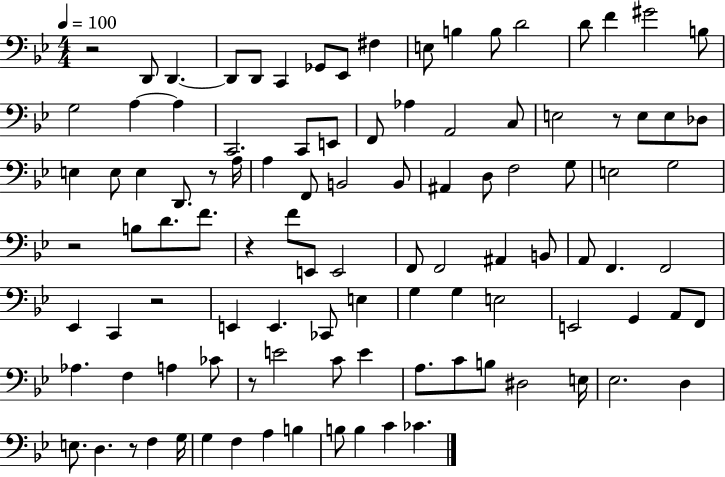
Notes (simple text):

R/h D2/e D2/q. D2/e D2/e C2/q Gb2/e Eb2/e F#3/q E3/e B3/q B3/e D4/h D4/e F4/q G#4/h B3/e G3/h A3/q A3/q C2/h. C2/e E2/e F2/e Ab3/q A2/h C3/e E3/h R/e E3/e E3/e Db3/e E3/q E3/e E3/q D2/e. R/e A3/s A3/q F2/e B2/h B2/e A#2/q D3/e F3/h G3/e E3/h G3/h R/h B3/e D4/e. F4/e. R/q F4/e E2/e E2/h F2/e F2/h A#2/q B2/e A2/e F2/q. F2/h Eb2/q C2/q R/h E2/q E2/q. Cb2/e E3/q G3/q G3/q E3/h E2/h G2/q A2/e F2/e Ab3/q. F3/q A3/q Cb4/e R/e E4/h C4/e E4/q A3/e. C4/e B3/e D#3/h E3/s Eb3/h. D3/q E3/e. D3/q. R/e F3/q G3/s G3/q F3/q A3/q B3/q B3/e B3/q C4/q Cb4/q.